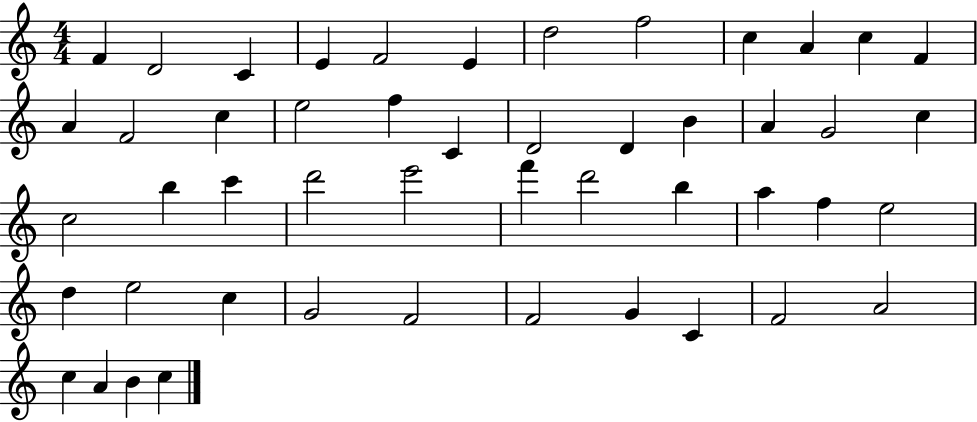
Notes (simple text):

F4/q D4/h C4/q E4/q F4/h E4/q D5/h F5/h C5/q A4/q C5/q F4/q A4/q F4/h C5/q E5/h F5/q C4/q D4/h D4/q B4/q A4/q G4/h C5/q C5/h B5/q C6/q D6/h E6/h F6/q D6/h B5/q A5/q F5/q E5/h D5/q E5/h C5/q G4/h F4/h F4/h G4/q C4/q F4/h A4/h C5/q A4/q B4/q C5/q